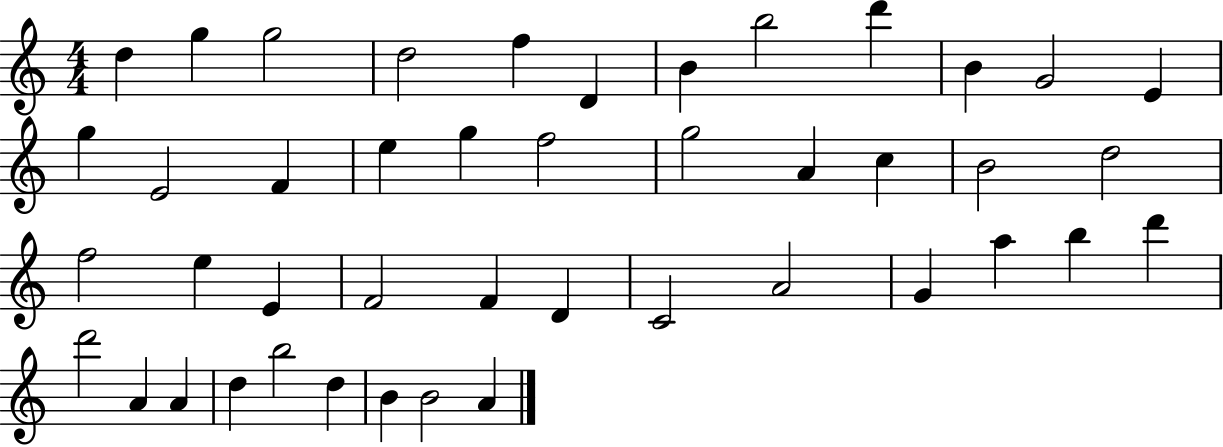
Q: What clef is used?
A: treble